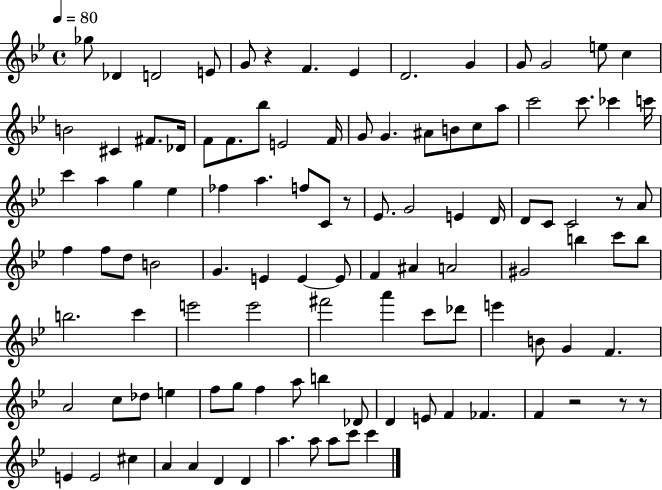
{
  \clef treble
  \time 4/4
  \defaultTimeSignature
  \key bes \major
  \tempo 4 = 80
  ges''8 des'4 d'2 e'8 | g'8 r4 f'4. ees'4 | d'2. g'4 | g'8 g'2 e''8 c''4 | \break b'2 cis'4 fis'8. des'16 | f'8 f'8. bes''8 e'2 f'16 | g'8 g'4. ais'8 b'8 c''8 a''8 | c'''2 c'''8. ces'''4 c'''16 | \break c'''4 a''4 g''4 ees''4 | fes''4 a''4. f''8 c'8 r8 | ees'8. g'2 e'4 d'16 | d'8 c'8 c'2 r8 a'8 | \break f''4 f''8 d''8 b'2 | g'4. e'4 e'4~ e'8 | f'4 ais'4 a'2 | gis'2 b''4 c'''8 b''8 | \break b''2. c'''4 | e'''2 e'''2 | fis'''2 a'''4 c'''8 des'''8 | e'''4 b'8 g'4 f'4. | \break a'2 c''8 des''8 e''4 | f''8 g''8 f''4 a''8 b''4 des'8 | d'4 e'8 f'4 fes'4. | f'4 r2 r8 r8 | \break e'4 e'2 cis''4 | a'4 a'4 d'4 d'4 | a''4. a''8 a''8 c'''8 c'''4 | \bar "|."
}